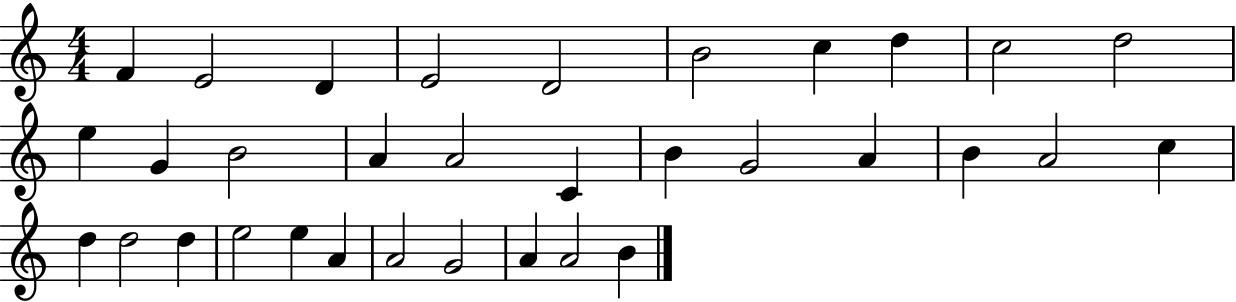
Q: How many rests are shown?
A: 0